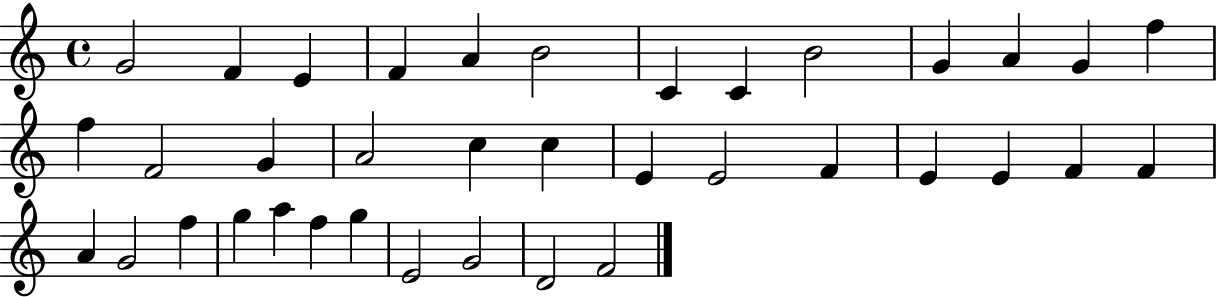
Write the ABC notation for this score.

X:1
T:
M:C
L:1/8
K:C
G4 F2 E2 | F2 A2 B4 | C2 C2 B4 | G2 A2 G2 f2 |
f2 F4 G2 | A4 c2 c2 | E2 E4 F2 | E2 E2 F2 F2 |
A2 G4 f2 | g2 a2 f2 g2 | E4 G4 | D4 F4 |]